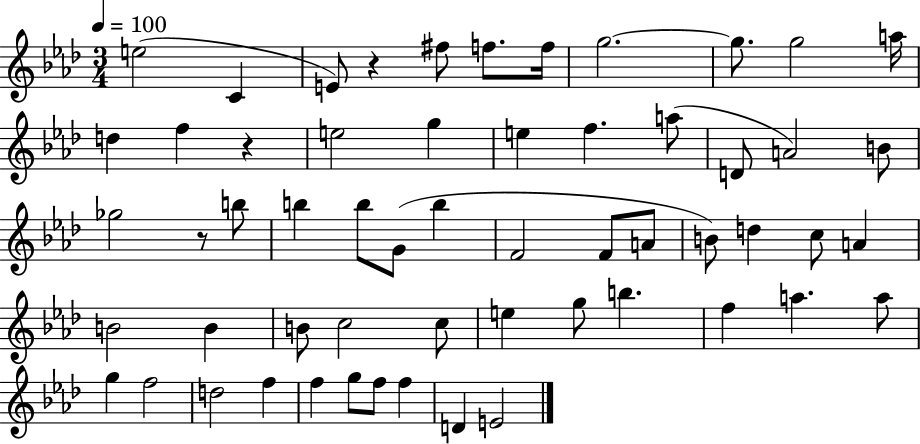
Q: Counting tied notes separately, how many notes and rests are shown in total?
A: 57